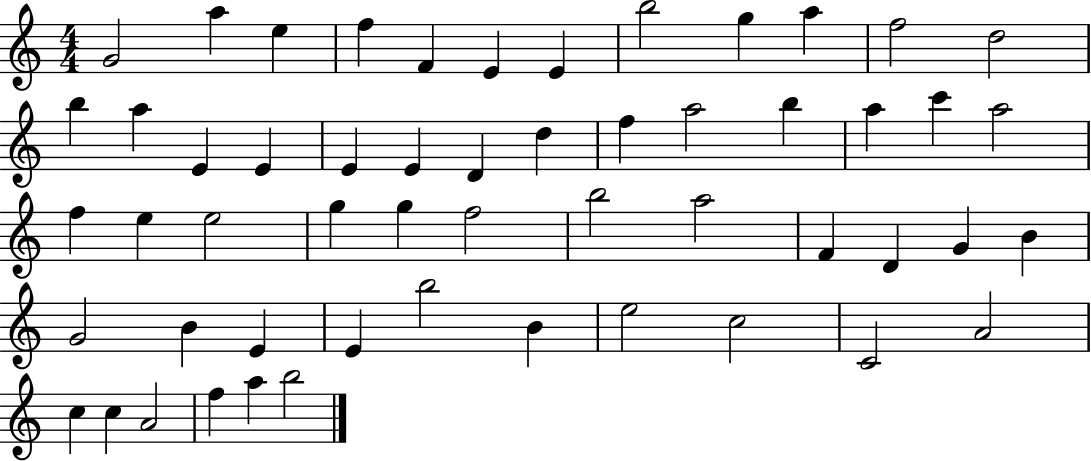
X:1
T:
M:4/4
L:1/8
K:C
G4 a2 e2 | f2 F2 E2 E2 | b4 g2 a2 | f4 d4 |
b2 a2 E2 E2 | E2 E2 D2 d2 | f2 a4 b2 | a2 c'2 a4 |
f2 e2 e4 | g2 g2 f4 | b4 a4 | F2 D2 G2 B2 |
G4 B2 E2 | E2 b4 B2 | e4 c4 | C4 A4 |
c2 c2 A4 | f2 a2 b4 |]